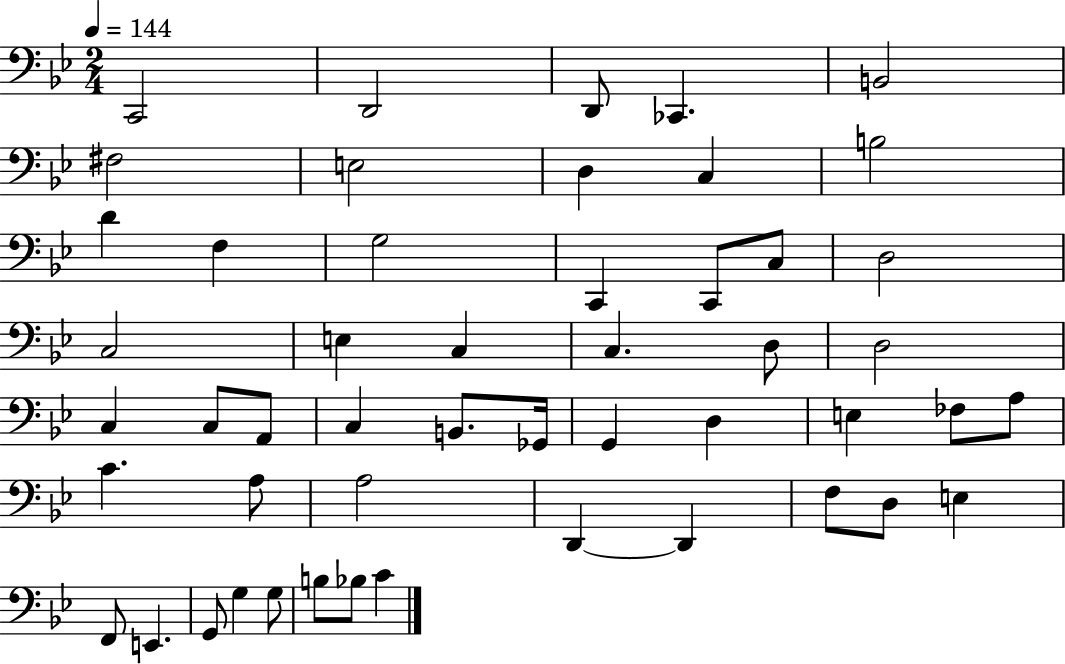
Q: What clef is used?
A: bass